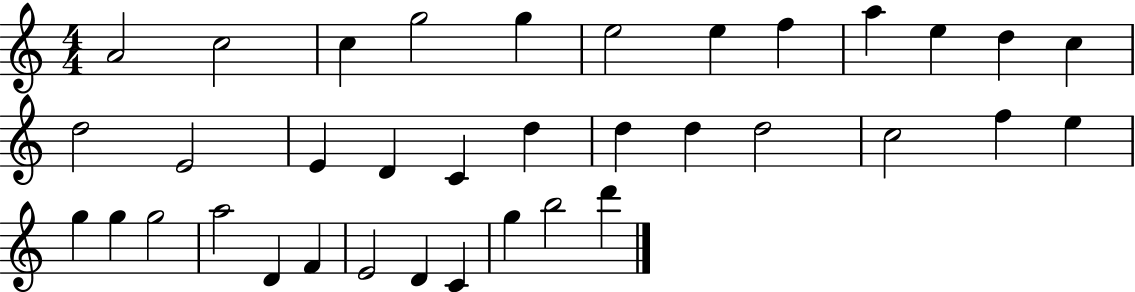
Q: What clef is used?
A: treble